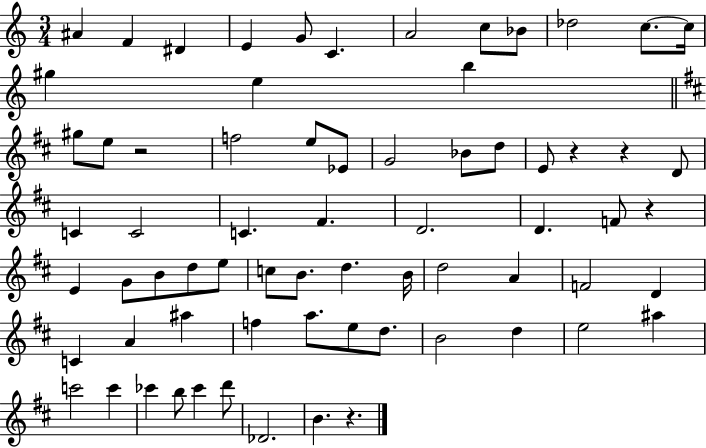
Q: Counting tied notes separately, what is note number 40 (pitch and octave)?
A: D5